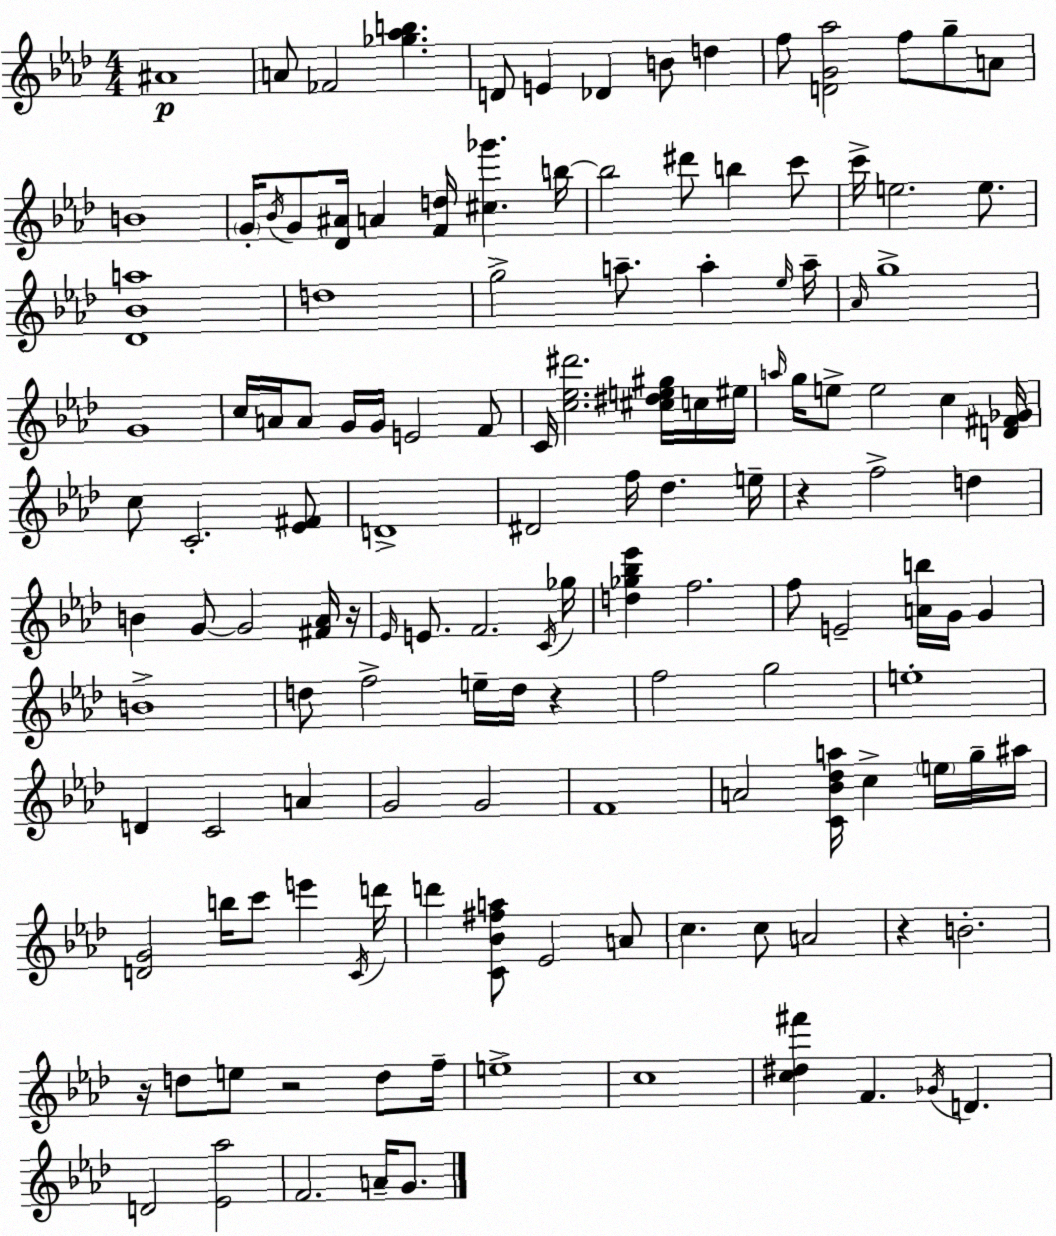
X:1
T:
M:4/4
L:1/8
K:Ab
!p!^A8 | =A _F4 [_g_a=b]3 | =D =E2 _D2 =B =d2 | f [=DGa]4 f !tenuto!g =A |
=B8 | .G/2 {/B/2} G [D^A]/2 =A2 [F=d]/2 [^c_g']3 =b/2- | =b4 ^d' =b2 c' | !accent!c'/2 =e6 =e3/2 |
[DB=a]8 | =d8 | !accent!g4 !tenuto!=a3/2 .=a2 {e/2} !tenuto!=a/2 | {A/2} !accent!g8 |
G8 | c/2 =A/2 =A G/2 G/2 =E4 F | C/2 [ce^d']6 [^c^d=e^g]/2 =c/2 ^e/2 | {=a/2} g/2 !accent!=e =e4 c2 [=D^F_G]/2 |
c .C6 [E^F] | !accent!=D8 | ^D4 f/2 _d3 !tenuto!=e/2 | z2 !accent!f4 =d2 |
=B2 G- G4 [^FA]/2 z/2 | {E/2} =E3/2 F6 {/C/2} _g/2 | [=d_gbe']2 f6 | f !tenuto!=E4 [=A=b]/2 G/2 G2 |
!accent!=B8 | =d !accent!f4 !tenuto!=e/2 =d/2 z2 | f4 g4 | .=e8 |
=D2 C4 =A2 | G4 G4 | F8 | =A4 [CBd=a]/2 !accent!c2 =e/2 !tenuto!g/2 ^a/2 |
[=DG]4 =b/2 c' =e'2 {/C/2} =d'/2 | =d'2 [CB^f=a] E4 =A | c3 c =A4 | z2 .=B6 |
z/2 =d =e z4 =d !tenuto!f/2 | !accent!=e8 | c8 | [c^d^f']2 =F3 {/_G/2} =D3 |
=D4 [Ea]4 | F6 !tenuto!=A/2 G3/2 |]